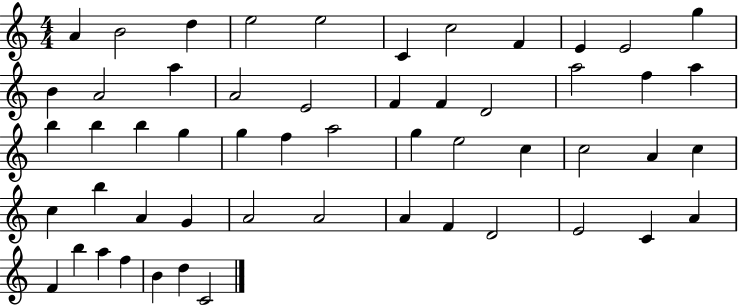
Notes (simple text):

A4/q B4/h D5/q E5/h E5/h C4/q C5/h F4/q E4/q E4/h G5/q B4/q A4/h A5/q A4/h E4/h F4/q F4/q D4/h A5/h F5/q A5/q B5/q B5/q B5/q G5/q G5/q F5/q A5/h G5/q E5/h C5/q C5/h A4/q C5/q C5/q B5/q A4/q G4/q A4/h A4/h A4/q F4/q D4/h E4/h C4/q A4/q F4/q B5/q A5/q F5/q B4/q D5/q C4/h